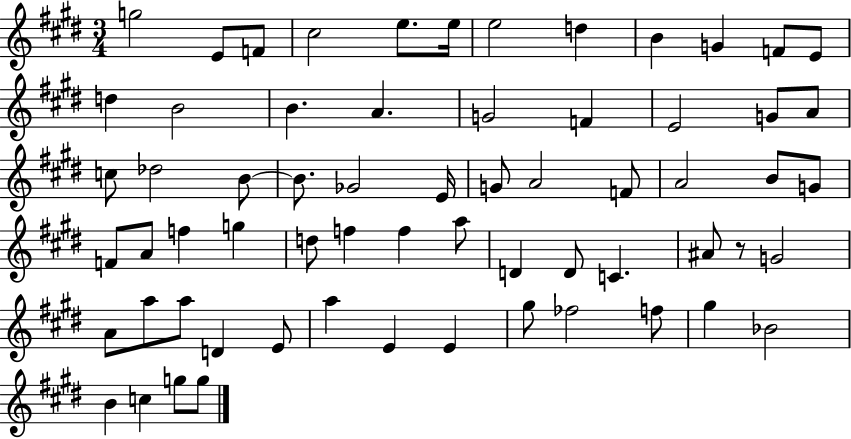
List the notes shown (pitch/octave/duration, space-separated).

G5/h E4/e F4/e C#5/h E5/e. E5/s E5/h D5/q B4/q G4/q F4/e E4/e D5/q B4/h B4/q. A4/q. G4/h F4/q E4/h G4/e A4/e C5/e Db5/h B4/e B4/e. Gb4/h E4/s G4/e A4/h F4/e A4/h B4/e G4/e F4/e A4/e F5/q G5/q D5/e F5/q F5/q A5/e D4/q D4/e C4/q. A#4/e R/e G4/h A4/e A5/e A5/e D4/q E4/e A5/q E4/q E4/q G#5/e Fb5/h F5/e G#5/q Bb4/h B4/q C5/q G5/e G5/e